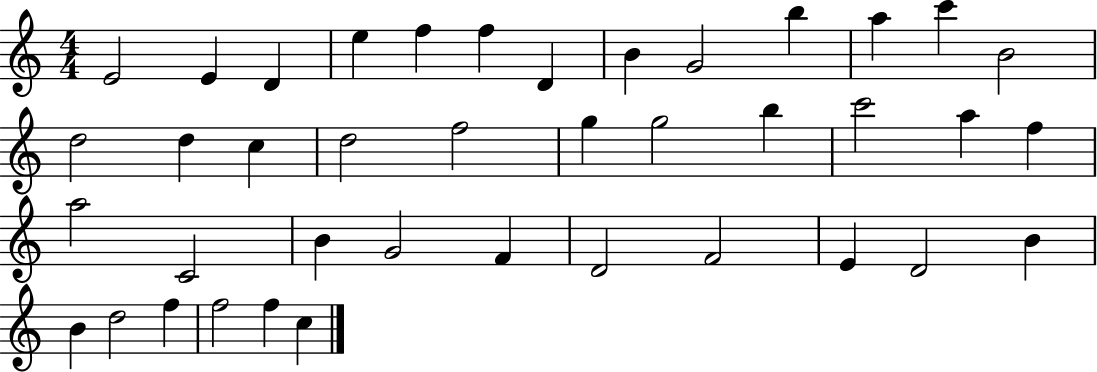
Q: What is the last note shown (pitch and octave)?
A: C5